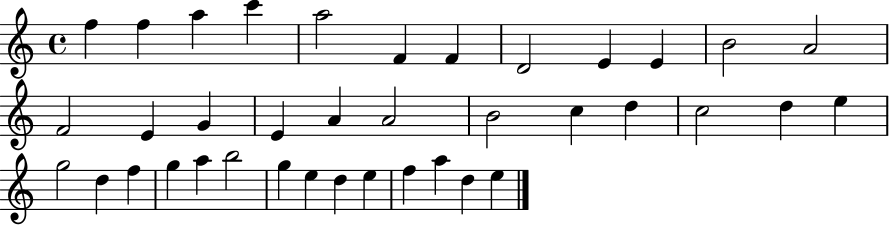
F5/q F5/q A5/q C6/q A5/h F4/q F4/q D4/h E4/q E4/q B4/h A4/h F4/h E4/q G4/q E4/q A4/q A4/h B4/h C5/q D5/q C5/h D5/q E5/q G5/h D5/q F5/q G5/q A5/q B5/h G5/q E5/q D5/q E5/q F5/q A5/q D5/q E5/q